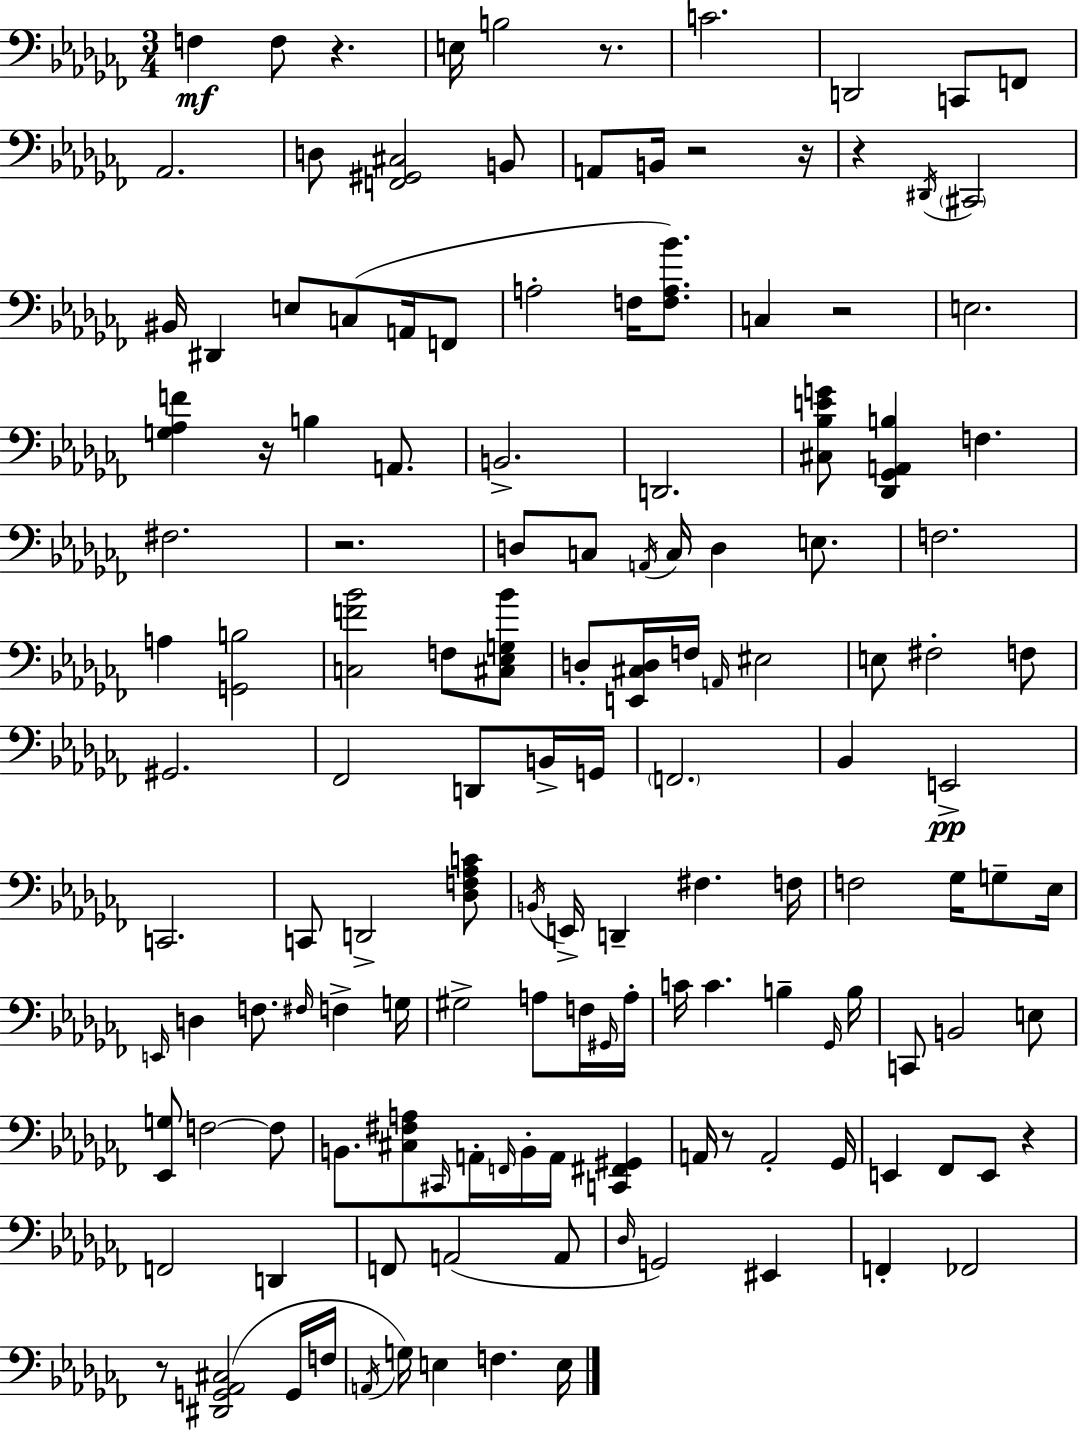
{
  \clef bass
  \numericTimeSignature
  \time 3/4
  \key aes \minor
  f4\mf f8 r4. | e16 b2 r8. | c'2. | d,2 c,8 f,8 | \break aes,2. | d8 <f, gis, cis>2 b,8 | a,8 b,16 r2 r16 | r4 \acciaccatura { dis,16 } \parenthesize cis,2 | \break bis,16 dis,4 e8 c8( a,16 f,8 | a2-. f16 <f a bes'>8.) | c4 r2 | e2. | \break <g aes f'>4 r16 b4 a,8. | b,2.-> | d,2. | <cis bes e' g'>8 <des, ges, a, b>4 f4. | \break fis2. | r2. | d8 c8 \acciaccatura { a,16 } c16 d4 e8. | f2. | \break a4 <g, b>2 | <c f' bes'>2 f8 <cis ees g bes'>8 | d8-. <e, cis d>16 f16 \grace { a,16 } eis2 | e8 fis2-. f8 | \break gis,2. | fes,2 d,8 b,16-> g,16 | \parenthesize f,2. | bes,4 e,2->\pp | \break c,2. | c,8 d,2-> <des f aes c'>8 | \acciaccatura { b,16 } e,16-> d,4-- fis4. f16 | f2 ges16 g8-- ees16 | \break \grace { e,16 } d4 f8. \grace { fis16 } f4-> g16 | gis2-> a8 f16 \grace { gis,16 } a16-. | c'16 c'4. b4-- \grace { ges,16 } b16 | c,8 b,2 e8 | \break <ees, g>8 f2~ f8 | b,8. <cis fis a>8 \grace { cis,16 } a,16-. \grace { f,16 } b,16-. a,16 <c, fis, gis,>4 | a,16 r8 a,2-. ges,16 | e,4 fes,8 e,8 r4 | \break f,2 d,4 | f,8 a,2( a,8 | \grace { des16 }) g,2 eis,4 | f,4-. fes,2 | \break r8 <dis, g, aes, cis>2( g,16 f16 | \acciaccatura { a,16 }) g16 e4 f4. e16 | \bar "|."
}